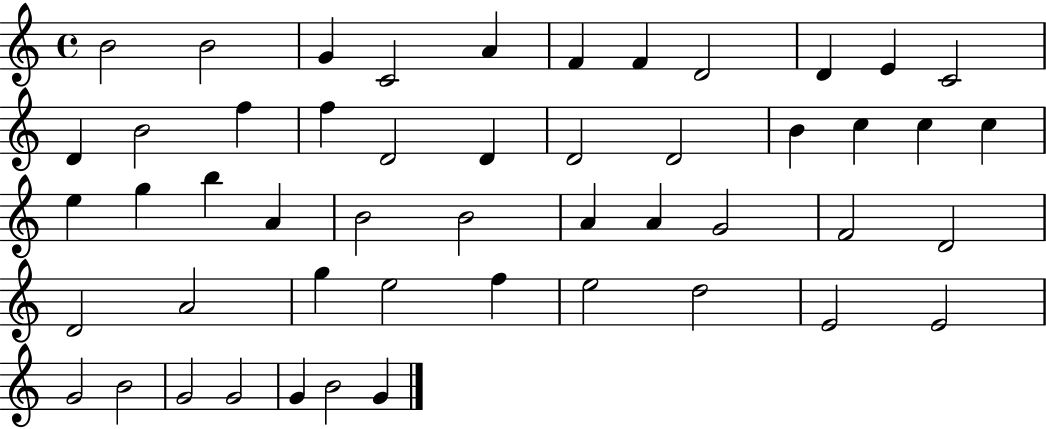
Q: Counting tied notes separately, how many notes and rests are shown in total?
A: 50